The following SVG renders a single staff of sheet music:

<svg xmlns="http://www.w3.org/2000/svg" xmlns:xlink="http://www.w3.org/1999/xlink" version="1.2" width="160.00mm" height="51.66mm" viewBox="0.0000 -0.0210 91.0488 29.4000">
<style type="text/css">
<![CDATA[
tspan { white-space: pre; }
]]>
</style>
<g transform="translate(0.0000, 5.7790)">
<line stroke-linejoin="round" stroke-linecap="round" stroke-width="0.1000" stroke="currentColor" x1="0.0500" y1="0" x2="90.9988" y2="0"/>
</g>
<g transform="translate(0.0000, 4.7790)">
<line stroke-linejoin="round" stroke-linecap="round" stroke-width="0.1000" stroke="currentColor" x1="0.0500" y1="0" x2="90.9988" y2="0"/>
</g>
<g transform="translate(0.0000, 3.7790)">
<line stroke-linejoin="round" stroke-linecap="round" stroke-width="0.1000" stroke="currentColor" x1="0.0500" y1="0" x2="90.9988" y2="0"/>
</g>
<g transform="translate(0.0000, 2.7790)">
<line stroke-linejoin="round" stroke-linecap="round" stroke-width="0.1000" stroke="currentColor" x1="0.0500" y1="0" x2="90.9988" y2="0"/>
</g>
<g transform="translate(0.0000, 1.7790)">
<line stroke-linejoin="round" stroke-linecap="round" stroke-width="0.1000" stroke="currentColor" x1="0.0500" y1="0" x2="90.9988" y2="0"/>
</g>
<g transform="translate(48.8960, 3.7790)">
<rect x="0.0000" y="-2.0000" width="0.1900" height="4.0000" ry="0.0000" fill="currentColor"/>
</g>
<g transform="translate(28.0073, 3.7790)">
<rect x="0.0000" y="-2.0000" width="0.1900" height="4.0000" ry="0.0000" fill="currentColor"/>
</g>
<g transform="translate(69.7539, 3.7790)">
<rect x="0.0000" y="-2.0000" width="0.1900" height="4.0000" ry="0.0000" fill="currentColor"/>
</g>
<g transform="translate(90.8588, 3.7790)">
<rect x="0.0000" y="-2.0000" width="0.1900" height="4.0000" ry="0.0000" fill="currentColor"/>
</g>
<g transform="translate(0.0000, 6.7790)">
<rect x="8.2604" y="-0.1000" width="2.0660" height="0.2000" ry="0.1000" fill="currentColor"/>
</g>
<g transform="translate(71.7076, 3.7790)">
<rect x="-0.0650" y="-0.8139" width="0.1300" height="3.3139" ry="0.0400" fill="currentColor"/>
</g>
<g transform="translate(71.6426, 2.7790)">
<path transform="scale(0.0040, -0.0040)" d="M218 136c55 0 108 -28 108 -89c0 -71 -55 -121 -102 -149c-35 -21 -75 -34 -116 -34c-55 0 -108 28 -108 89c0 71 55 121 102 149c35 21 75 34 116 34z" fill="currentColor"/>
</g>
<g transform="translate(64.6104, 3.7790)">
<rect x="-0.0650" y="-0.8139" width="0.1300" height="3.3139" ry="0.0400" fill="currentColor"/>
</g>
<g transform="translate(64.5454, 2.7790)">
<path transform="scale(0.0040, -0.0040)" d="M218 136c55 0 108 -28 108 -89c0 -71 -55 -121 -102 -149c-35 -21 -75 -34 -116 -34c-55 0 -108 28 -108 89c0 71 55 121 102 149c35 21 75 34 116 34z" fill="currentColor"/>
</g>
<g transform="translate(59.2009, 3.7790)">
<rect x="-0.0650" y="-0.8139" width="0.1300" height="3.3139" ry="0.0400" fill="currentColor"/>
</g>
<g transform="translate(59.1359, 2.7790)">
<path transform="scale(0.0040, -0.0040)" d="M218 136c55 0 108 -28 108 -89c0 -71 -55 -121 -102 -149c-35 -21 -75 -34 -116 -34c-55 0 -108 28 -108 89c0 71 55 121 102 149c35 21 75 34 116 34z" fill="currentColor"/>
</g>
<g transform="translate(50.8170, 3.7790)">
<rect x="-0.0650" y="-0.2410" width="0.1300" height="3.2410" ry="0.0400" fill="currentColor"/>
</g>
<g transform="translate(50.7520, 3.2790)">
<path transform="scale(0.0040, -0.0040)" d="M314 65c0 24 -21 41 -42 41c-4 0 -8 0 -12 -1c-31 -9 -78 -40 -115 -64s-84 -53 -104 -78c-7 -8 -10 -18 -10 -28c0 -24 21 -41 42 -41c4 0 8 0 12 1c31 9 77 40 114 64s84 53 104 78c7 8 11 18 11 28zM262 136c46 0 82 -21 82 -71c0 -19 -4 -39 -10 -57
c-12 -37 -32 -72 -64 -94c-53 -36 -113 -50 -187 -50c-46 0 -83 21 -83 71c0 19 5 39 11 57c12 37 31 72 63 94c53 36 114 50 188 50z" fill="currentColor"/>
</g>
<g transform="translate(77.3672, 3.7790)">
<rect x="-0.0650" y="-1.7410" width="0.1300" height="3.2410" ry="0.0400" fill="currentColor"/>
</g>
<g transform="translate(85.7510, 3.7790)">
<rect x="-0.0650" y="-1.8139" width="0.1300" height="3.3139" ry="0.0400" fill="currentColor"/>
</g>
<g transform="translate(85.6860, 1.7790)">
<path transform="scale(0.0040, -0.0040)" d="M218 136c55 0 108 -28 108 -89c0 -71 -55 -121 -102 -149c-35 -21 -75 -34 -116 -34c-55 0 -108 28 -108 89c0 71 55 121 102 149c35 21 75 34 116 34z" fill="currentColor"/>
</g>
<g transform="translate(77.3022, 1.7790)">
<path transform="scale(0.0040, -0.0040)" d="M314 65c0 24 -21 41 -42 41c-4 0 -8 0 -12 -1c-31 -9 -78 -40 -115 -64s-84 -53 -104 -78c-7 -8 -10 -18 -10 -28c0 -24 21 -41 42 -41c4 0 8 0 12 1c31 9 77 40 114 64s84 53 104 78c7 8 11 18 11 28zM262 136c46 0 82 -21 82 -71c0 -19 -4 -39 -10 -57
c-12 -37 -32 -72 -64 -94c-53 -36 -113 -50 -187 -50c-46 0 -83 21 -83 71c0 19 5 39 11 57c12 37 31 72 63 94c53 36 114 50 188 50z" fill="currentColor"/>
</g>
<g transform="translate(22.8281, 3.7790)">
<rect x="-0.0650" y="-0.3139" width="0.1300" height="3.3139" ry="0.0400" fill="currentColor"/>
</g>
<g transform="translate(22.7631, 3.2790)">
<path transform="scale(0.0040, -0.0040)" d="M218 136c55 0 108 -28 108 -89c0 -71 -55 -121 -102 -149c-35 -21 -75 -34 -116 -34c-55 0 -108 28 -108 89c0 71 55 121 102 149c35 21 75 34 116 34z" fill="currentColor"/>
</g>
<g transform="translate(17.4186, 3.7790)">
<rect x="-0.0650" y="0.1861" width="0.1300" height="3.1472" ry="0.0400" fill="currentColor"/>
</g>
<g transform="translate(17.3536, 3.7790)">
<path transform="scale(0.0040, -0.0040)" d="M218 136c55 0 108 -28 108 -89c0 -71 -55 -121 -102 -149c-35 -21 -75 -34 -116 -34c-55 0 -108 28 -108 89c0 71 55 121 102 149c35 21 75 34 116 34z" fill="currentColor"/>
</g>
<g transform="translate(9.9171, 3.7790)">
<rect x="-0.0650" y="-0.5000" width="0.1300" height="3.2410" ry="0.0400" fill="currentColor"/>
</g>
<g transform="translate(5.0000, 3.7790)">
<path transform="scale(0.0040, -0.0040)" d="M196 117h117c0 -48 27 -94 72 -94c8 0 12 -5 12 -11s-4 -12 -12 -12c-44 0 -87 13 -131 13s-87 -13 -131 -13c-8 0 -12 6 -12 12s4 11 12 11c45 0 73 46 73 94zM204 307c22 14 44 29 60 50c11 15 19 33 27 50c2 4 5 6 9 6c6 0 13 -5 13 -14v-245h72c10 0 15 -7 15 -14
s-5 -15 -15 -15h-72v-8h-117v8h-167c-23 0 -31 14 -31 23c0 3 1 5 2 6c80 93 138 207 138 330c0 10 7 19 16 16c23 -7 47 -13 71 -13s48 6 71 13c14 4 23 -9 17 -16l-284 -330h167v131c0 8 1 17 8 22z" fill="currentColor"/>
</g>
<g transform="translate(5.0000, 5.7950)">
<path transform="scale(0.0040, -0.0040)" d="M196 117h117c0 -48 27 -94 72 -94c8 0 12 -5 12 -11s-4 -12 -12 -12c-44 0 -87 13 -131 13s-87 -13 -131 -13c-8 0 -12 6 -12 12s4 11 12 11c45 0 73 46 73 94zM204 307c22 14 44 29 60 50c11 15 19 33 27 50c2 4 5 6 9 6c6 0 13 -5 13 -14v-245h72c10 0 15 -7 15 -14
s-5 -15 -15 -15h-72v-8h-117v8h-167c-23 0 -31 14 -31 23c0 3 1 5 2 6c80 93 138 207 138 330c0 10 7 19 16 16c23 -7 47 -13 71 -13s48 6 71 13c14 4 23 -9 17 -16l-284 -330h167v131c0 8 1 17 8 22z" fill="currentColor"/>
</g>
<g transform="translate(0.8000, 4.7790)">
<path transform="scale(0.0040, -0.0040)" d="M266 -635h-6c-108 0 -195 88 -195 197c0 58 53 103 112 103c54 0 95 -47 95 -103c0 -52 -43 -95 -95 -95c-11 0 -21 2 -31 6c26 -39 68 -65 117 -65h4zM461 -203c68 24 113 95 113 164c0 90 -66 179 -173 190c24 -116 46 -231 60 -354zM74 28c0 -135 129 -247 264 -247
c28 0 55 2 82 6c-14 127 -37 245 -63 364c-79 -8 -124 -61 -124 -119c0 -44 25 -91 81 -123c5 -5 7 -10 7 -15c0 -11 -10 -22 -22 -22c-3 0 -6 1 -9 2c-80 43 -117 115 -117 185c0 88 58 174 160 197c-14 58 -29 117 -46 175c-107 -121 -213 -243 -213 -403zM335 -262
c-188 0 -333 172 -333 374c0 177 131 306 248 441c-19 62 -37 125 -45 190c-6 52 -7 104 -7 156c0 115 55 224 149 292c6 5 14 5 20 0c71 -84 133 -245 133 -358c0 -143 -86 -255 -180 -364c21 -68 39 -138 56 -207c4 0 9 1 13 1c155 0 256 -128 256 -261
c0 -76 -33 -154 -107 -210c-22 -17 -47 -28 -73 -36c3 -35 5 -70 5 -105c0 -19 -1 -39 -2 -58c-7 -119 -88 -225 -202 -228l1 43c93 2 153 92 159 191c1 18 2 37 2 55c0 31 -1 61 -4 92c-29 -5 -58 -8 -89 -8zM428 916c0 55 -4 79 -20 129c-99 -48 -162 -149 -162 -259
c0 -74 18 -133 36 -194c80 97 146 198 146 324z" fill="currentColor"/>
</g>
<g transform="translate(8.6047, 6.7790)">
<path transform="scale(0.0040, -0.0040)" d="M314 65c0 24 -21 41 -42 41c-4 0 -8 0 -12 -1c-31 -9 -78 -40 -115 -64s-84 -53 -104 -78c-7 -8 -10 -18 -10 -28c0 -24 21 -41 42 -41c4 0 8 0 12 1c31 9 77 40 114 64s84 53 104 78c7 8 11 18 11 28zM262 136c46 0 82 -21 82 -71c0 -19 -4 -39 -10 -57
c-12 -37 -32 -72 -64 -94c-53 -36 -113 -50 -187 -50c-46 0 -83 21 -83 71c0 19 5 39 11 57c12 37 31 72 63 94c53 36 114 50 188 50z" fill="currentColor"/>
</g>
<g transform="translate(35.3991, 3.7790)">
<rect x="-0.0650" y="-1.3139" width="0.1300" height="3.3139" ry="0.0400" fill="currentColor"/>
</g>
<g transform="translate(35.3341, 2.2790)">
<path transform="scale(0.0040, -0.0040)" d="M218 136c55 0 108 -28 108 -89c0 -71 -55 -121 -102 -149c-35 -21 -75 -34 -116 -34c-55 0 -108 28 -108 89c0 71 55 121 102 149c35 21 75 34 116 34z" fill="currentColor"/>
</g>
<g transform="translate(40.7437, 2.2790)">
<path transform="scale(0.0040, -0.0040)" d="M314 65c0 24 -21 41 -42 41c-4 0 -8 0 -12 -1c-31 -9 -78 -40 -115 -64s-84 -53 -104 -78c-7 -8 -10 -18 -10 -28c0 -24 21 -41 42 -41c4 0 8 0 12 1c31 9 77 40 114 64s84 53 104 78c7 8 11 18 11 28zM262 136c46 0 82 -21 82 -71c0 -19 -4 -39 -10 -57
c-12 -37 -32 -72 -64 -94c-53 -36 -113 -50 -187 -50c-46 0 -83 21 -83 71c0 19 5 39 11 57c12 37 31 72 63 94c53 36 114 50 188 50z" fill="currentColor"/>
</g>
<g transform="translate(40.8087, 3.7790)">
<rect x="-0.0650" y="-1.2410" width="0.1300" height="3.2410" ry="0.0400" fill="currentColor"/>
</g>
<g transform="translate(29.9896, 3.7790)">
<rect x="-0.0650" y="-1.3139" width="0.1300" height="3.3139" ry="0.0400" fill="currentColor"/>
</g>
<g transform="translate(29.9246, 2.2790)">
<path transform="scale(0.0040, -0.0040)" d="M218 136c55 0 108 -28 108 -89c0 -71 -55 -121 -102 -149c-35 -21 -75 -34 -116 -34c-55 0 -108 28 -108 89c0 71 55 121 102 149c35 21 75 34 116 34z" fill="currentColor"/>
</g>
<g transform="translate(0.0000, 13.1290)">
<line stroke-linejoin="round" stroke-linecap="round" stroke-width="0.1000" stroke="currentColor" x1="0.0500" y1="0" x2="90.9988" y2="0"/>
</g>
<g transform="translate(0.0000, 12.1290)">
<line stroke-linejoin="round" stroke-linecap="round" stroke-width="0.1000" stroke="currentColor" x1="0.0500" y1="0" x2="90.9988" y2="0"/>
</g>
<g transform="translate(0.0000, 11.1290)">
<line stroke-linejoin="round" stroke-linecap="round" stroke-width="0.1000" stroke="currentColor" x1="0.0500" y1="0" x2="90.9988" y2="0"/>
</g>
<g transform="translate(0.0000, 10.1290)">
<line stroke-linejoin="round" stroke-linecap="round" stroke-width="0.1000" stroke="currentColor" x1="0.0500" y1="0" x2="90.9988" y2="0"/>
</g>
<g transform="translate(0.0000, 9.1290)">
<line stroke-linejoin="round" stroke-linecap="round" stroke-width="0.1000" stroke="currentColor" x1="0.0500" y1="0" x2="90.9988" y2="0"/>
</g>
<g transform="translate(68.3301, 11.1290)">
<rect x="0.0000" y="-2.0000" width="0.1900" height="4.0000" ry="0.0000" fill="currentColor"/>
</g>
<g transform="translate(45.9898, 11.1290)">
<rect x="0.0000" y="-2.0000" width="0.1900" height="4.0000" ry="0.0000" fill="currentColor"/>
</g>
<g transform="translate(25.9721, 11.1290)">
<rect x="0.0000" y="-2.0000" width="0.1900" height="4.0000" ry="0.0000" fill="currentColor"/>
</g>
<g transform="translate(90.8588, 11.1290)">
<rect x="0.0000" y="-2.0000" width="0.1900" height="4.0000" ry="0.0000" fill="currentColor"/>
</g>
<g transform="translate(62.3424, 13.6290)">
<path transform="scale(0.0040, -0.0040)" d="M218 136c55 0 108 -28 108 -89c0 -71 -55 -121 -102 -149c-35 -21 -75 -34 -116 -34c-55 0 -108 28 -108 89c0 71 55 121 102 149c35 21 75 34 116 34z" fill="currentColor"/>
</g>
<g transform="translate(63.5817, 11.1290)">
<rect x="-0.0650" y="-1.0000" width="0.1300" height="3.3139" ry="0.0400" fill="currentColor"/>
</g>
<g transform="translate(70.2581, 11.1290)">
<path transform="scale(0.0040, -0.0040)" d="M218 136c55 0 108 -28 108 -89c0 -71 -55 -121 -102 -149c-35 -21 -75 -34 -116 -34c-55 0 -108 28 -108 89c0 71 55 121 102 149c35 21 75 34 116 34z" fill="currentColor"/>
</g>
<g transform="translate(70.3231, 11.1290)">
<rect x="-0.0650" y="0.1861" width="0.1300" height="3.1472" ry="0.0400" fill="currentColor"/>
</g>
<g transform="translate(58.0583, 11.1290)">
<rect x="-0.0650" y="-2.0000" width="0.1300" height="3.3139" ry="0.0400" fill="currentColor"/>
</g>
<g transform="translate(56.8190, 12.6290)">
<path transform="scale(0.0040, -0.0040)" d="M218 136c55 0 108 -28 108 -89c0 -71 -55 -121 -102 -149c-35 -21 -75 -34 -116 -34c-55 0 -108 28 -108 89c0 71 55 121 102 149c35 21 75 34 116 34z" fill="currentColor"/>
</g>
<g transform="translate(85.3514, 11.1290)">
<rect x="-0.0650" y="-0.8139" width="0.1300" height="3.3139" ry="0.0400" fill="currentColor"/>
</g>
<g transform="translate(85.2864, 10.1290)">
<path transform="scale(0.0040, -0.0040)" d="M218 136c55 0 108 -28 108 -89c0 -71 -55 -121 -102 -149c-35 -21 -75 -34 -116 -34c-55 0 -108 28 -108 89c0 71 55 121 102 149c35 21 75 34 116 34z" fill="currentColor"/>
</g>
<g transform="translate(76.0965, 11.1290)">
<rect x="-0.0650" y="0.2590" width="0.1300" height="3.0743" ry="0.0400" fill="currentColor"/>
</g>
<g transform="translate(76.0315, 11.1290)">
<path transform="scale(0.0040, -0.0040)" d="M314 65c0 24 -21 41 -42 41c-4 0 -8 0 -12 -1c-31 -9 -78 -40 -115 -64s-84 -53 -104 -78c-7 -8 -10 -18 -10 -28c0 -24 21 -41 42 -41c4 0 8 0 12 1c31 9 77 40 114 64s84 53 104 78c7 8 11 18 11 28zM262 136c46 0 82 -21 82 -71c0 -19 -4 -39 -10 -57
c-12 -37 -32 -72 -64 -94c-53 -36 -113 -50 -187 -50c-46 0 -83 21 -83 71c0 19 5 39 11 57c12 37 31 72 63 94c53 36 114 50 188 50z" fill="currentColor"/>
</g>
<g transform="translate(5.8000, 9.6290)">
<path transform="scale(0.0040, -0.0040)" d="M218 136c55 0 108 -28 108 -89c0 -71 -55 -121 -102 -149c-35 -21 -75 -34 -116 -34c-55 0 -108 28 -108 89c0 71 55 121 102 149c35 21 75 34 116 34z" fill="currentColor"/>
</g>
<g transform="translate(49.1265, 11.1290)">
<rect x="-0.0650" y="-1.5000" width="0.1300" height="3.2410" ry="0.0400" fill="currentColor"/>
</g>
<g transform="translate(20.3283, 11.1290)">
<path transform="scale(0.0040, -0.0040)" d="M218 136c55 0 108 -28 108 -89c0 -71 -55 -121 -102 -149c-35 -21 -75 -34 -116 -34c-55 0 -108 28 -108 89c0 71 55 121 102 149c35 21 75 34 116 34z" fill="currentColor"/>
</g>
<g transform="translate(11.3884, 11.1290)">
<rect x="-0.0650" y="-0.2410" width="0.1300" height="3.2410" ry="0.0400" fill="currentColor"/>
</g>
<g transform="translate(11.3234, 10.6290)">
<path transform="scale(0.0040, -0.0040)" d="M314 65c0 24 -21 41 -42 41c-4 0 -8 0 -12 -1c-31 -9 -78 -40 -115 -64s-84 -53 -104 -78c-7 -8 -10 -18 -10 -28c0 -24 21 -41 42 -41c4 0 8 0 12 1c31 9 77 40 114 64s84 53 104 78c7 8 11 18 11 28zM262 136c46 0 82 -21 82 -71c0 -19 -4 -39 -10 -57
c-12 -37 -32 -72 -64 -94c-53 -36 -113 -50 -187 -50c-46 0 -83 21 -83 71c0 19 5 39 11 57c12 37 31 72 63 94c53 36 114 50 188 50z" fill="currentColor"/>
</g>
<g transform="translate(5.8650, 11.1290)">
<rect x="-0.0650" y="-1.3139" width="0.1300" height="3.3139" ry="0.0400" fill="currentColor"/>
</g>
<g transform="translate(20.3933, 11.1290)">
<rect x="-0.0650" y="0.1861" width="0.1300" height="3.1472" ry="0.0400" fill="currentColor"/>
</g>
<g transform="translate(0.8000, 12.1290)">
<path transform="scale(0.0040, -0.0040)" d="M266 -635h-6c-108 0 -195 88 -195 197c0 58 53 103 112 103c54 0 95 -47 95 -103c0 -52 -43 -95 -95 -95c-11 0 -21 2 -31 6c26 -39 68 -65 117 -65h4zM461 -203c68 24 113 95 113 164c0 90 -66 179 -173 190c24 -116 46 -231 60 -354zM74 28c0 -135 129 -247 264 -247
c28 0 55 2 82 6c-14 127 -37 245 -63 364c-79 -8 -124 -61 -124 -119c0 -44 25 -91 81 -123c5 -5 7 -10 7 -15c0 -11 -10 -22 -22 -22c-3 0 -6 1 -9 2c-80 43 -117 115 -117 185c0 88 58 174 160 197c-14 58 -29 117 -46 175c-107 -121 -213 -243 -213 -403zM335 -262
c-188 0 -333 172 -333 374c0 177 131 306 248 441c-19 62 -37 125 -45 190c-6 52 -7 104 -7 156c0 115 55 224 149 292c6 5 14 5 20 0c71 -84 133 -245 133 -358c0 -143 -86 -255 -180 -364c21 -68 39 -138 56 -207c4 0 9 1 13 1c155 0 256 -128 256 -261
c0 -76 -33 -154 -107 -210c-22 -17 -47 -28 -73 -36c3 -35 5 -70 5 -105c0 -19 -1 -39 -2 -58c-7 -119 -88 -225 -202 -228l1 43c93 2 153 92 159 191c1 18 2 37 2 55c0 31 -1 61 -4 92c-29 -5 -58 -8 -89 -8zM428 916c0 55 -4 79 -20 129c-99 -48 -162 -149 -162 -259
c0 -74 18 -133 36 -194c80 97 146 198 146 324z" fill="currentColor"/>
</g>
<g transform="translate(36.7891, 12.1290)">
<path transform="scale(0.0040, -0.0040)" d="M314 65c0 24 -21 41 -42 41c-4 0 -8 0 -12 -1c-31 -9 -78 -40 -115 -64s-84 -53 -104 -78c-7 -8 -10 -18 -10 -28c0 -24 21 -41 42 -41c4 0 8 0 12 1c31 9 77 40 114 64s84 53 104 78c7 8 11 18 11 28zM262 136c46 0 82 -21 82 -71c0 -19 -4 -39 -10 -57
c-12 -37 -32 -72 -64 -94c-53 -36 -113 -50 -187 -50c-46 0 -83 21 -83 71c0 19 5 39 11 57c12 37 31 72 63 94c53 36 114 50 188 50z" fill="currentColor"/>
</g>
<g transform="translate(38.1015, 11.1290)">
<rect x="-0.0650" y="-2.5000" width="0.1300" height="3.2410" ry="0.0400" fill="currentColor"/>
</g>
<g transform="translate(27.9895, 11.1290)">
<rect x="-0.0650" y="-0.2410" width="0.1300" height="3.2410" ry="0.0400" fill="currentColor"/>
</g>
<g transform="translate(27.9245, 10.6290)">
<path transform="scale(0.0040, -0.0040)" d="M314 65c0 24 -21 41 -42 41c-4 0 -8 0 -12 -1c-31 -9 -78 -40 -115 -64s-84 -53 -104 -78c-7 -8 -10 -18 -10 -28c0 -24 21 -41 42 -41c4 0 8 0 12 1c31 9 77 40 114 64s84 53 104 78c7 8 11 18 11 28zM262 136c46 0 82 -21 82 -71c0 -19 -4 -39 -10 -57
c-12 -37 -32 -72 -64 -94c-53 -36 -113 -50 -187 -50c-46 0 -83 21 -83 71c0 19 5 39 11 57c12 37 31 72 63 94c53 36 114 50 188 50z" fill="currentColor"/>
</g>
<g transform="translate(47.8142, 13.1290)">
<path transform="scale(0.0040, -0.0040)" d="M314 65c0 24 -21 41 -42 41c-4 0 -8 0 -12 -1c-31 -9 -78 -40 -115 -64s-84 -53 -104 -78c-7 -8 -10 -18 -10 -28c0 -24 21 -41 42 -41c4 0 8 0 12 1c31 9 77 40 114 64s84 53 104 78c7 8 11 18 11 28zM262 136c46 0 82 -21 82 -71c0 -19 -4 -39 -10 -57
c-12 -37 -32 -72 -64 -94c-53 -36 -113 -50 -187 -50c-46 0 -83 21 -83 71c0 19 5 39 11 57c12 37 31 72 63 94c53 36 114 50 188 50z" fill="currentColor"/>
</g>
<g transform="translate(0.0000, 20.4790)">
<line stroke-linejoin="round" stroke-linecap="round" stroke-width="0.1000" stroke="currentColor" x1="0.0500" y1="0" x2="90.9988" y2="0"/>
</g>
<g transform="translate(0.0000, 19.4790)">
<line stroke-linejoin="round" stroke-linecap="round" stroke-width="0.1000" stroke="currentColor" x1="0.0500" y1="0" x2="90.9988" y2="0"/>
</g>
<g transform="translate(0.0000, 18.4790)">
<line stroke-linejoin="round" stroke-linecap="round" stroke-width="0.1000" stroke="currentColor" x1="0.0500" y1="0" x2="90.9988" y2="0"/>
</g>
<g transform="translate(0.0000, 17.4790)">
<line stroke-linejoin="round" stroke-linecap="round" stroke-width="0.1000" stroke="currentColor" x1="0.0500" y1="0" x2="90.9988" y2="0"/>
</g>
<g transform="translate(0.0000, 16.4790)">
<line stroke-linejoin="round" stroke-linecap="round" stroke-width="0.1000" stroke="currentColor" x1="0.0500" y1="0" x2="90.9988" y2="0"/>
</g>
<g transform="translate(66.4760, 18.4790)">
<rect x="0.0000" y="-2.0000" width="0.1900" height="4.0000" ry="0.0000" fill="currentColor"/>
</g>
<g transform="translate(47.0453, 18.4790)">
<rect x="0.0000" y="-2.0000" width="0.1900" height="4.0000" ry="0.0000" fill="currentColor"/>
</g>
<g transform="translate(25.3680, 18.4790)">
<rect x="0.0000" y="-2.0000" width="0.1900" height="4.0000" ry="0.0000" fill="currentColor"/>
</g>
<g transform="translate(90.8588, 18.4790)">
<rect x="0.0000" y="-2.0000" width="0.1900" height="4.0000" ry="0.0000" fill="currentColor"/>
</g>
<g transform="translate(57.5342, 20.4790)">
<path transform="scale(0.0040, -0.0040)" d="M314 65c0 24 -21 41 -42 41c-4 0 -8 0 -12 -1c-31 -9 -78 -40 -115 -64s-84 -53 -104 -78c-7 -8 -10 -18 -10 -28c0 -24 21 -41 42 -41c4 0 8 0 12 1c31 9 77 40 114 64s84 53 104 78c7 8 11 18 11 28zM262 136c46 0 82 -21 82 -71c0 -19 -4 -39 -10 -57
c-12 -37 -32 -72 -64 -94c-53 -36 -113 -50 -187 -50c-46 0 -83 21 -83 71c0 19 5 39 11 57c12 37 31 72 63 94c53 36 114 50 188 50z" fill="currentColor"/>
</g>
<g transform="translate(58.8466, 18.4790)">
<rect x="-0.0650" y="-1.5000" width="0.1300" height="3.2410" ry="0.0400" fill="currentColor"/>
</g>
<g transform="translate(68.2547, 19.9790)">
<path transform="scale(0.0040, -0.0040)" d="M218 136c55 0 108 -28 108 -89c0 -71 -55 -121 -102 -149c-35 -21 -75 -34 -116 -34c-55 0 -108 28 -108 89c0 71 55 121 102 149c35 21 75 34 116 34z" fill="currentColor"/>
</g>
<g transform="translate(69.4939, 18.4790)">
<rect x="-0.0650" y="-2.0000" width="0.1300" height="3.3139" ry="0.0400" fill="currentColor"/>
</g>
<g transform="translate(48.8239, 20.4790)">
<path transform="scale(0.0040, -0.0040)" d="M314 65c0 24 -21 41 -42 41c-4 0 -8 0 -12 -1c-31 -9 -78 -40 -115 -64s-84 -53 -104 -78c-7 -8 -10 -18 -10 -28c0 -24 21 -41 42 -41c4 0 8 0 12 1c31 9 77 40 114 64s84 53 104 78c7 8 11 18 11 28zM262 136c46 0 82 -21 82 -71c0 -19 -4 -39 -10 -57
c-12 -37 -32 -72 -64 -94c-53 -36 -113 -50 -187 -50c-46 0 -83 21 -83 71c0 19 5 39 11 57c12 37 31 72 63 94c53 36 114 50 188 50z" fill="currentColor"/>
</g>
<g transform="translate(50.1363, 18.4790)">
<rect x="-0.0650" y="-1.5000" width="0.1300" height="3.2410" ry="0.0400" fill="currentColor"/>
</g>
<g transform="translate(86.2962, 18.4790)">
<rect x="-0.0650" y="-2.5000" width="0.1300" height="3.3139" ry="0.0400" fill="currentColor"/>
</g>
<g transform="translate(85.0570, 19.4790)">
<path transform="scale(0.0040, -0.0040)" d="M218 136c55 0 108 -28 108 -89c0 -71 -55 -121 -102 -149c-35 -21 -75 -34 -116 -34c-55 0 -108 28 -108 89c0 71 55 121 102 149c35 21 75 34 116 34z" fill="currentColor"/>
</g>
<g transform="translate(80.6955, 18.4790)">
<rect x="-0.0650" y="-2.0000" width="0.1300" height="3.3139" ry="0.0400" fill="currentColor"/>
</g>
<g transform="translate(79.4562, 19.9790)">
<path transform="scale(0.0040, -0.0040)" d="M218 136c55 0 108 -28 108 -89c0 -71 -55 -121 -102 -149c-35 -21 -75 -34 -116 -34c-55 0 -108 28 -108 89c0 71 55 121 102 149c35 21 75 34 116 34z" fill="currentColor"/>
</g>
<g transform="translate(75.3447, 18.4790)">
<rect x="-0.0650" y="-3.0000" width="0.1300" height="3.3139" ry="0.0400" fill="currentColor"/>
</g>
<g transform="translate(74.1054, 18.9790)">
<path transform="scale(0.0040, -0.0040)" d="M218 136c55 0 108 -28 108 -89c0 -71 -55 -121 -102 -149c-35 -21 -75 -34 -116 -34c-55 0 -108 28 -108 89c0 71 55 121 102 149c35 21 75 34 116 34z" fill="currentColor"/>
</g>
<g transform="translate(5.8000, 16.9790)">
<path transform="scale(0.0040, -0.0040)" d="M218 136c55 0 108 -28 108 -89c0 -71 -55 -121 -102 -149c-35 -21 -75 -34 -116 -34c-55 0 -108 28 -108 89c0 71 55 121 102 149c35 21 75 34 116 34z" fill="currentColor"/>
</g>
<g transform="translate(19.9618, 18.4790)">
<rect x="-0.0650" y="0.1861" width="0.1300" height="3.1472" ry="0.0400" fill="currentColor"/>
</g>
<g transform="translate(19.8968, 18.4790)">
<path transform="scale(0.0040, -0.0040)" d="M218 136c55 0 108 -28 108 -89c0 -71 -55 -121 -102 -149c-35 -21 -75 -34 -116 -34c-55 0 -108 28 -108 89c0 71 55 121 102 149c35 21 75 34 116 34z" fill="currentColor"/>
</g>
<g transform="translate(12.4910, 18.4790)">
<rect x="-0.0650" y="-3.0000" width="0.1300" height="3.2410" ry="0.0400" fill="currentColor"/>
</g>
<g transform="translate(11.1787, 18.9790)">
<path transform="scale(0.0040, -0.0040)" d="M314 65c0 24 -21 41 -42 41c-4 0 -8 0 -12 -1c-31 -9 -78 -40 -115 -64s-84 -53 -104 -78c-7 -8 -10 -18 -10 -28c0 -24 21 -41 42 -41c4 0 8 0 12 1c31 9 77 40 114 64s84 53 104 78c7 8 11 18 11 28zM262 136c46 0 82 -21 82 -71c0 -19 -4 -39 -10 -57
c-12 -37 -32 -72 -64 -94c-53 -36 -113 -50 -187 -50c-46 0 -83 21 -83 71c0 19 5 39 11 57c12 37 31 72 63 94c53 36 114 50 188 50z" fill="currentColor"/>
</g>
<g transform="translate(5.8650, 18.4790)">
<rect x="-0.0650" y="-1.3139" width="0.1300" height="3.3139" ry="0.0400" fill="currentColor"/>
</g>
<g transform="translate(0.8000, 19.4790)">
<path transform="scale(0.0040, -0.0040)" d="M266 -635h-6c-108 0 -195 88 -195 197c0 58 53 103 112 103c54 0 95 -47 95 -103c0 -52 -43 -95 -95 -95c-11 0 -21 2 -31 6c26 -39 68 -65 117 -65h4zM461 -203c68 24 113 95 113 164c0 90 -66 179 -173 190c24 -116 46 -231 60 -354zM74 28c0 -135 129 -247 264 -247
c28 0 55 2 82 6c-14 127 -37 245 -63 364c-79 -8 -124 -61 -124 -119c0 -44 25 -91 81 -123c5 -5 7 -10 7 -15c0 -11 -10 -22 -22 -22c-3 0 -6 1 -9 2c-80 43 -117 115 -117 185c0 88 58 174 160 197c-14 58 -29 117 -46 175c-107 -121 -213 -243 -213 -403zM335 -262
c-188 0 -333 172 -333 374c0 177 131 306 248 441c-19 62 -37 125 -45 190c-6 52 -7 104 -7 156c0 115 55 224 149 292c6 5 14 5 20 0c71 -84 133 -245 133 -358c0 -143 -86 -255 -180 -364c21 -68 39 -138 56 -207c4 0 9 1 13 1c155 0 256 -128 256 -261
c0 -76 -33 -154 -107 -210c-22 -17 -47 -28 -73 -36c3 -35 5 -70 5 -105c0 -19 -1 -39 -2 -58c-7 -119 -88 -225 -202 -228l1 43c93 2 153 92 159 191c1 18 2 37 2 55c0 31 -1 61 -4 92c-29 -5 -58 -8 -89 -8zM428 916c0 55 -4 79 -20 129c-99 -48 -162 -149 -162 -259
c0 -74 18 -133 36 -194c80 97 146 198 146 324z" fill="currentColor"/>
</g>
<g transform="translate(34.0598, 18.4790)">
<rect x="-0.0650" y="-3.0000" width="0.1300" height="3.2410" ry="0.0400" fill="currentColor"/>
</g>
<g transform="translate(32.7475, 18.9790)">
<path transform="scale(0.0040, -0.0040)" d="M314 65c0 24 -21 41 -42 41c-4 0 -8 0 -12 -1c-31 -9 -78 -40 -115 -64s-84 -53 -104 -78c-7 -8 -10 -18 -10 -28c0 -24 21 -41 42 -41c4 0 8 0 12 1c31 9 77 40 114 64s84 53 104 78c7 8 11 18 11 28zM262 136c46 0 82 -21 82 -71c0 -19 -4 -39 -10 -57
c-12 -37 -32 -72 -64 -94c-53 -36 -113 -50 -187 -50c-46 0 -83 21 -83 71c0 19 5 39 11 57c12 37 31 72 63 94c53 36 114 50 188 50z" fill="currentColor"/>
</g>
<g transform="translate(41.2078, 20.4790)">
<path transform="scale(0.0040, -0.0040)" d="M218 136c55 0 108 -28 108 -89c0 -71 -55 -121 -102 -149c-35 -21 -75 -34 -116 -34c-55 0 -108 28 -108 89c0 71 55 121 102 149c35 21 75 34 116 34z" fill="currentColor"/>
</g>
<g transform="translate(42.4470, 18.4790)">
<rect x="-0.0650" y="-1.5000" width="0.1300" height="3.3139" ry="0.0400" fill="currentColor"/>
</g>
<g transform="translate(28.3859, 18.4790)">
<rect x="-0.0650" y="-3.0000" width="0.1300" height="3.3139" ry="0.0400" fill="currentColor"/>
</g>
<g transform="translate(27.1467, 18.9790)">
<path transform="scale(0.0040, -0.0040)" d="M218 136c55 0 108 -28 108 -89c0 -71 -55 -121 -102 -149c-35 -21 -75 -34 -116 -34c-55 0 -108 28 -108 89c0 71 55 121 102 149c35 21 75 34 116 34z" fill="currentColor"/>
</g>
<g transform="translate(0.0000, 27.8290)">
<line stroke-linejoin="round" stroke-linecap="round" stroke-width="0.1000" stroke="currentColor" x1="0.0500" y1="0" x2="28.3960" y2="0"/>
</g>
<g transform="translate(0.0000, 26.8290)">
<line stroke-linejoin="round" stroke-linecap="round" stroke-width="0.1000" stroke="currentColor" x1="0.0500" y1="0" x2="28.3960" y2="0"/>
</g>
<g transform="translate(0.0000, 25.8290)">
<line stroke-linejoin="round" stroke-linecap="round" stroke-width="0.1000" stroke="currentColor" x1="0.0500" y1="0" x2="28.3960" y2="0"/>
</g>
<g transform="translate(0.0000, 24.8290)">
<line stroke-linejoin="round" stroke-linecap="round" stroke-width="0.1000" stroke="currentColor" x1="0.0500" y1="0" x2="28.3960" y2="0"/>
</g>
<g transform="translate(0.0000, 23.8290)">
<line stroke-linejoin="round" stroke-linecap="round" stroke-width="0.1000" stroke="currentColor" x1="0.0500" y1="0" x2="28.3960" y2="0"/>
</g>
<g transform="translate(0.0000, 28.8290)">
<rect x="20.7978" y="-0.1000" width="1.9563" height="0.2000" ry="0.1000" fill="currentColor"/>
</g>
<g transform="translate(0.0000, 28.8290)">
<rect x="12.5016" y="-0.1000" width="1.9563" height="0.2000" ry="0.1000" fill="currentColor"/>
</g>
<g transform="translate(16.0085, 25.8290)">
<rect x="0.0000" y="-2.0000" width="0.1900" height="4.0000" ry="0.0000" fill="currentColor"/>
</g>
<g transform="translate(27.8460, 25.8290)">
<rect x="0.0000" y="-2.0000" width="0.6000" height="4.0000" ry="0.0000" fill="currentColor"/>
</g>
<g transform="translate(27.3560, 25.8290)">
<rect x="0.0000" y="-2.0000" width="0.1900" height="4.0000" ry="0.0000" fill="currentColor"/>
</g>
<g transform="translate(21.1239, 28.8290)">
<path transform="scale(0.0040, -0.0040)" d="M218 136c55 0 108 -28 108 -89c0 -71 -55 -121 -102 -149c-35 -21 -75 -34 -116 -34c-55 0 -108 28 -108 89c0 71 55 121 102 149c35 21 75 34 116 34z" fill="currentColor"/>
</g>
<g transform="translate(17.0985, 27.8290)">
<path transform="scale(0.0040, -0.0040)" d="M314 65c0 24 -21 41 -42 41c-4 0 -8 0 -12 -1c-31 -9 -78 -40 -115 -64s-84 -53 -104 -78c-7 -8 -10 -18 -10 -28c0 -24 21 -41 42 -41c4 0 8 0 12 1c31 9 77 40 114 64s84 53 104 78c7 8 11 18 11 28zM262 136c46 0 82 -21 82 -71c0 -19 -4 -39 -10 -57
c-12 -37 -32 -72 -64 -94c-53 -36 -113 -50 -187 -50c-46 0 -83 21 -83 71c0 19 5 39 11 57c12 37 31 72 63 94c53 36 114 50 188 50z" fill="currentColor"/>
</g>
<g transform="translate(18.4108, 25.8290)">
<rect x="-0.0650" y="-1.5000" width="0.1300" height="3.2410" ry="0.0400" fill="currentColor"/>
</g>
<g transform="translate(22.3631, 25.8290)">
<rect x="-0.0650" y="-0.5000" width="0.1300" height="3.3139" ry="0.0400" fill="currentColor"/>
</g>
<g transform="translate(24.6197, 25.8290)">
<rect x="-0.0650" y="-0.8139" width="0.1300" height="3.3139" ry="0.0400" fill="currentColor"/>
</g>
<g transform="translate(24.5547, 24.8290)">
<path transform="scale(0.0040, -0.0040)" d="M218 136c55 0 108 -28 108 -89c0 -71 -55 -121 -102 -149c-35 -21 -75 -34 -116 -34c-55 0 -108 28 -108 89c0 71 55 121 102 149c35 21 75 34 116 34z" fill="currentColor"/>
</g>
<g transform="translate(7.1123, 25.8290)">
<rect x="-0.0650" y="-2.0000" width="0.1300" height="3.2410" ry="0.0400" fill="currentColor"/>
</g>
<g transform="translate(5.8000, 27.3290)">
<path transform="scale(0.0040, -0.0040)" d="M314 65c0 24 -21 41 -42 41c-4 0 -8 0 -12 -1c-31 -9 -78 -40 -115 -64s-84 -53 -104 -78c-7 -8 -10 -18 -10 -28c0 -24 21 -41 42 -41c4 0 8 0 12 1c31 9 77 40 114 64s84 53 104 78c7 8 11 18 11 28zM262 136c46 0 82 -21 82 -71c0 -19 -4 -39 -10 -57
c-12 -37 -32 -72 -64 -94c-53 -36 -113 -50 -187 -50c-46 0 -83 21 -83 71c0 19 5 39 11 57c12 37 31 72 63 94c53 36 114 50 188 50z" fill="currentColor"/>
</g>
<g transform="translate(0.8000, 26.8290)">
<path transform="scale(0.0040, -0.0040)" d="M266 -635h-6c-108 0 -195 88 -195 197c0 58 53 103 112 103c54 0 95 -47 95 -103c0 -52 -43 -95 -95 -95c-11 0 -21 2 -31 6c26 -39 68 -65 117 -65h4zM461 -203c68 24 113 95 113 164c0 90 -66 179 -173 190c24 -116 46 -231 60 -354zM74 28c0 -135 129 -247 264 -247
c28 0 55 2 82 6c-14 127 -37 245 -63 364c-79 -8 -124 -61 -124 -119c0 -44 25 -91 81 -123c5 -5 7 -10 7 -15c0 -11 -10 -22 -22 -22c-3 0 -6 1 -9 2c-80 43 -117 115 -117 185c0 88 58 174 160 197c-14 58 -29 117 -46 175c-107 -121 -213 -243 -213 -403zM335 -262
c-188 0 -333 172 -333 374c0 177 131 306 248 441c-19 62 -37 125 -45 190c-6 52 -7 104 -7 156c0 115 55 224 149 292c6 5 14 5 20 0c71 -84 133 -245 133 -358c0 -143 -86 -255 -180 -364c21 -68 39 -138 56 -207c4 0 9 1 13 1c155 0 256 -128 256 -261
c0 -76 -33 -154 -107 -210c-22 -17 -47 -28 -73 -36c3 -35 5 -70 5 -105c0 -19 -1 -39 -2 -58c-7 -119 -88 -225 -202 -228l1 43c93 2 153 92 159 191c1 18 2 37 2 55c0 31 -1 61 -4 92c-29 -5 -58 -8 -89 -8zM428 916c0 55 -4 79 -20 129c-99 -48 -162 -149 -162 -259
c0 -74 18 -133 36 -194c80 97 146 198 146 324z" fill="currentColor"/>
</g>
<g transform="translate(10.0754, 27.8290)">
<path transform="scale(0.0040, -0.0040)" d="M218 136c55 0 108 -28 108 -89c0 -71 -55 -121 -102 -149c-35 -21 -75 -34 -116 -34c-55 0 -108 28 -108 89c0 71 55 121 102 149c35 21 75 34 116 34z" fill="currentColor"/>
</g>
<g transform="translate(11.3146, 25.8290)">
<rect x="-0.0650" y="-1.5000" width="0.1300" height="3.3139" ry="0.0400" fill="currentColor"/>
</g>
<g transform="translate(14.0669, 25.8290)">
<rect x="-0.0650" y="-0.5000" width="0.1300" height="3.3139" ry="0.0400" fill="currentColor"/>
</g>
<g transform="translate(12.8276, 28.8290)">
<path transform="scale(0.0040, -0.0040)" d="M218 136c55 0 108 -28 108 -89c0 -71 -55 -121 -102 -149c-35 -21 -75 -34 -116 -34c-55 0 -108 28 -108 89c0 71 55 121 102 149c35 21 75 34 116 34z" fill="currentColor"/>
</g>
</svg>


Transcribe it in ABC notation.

X:1
T:
M:4/4
L:1/8
K:C
C4 B2 c2 | e2 e2 e4 | c4 d2 d2 | d2 f4 f2 |
e2 c4 B2 | c4 G4 | E4 F2 D2 | B2 B4 d2 |
e2 A4 B2 | A2 A4 E2 | E4 E4 | F2 A2 F2 G2 |
F4 E2 C2 | E4 C2 d2 |]